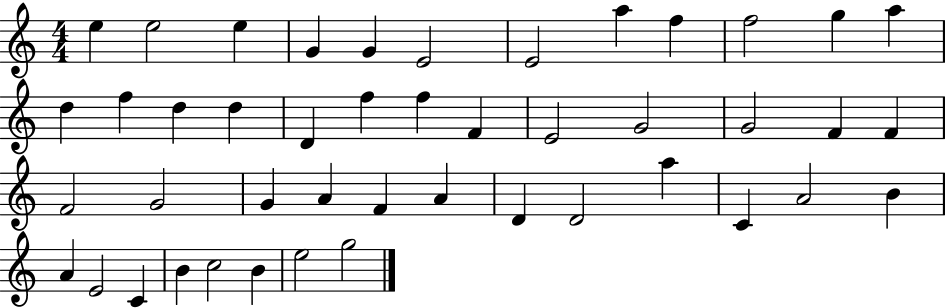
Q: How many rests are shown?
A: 0